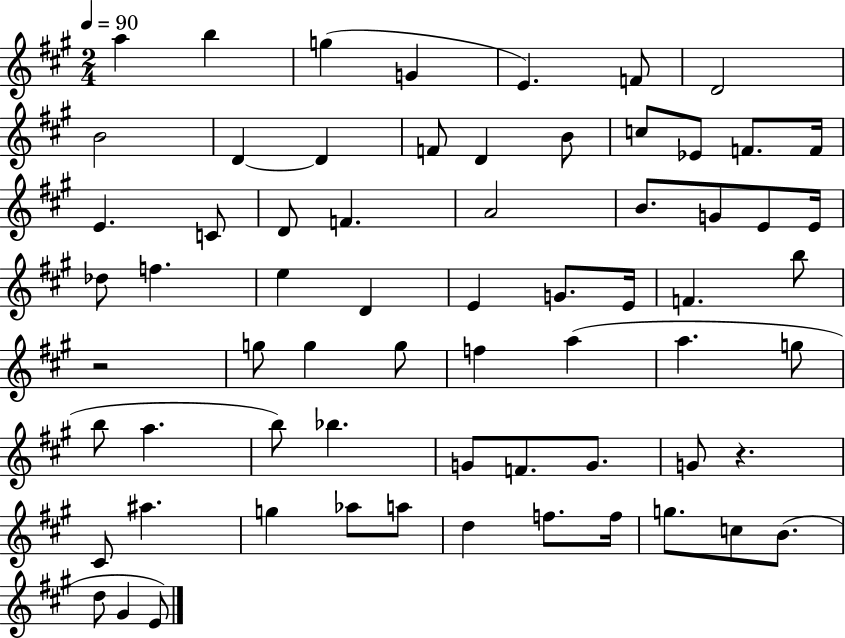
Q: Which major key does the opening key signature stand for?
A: A major